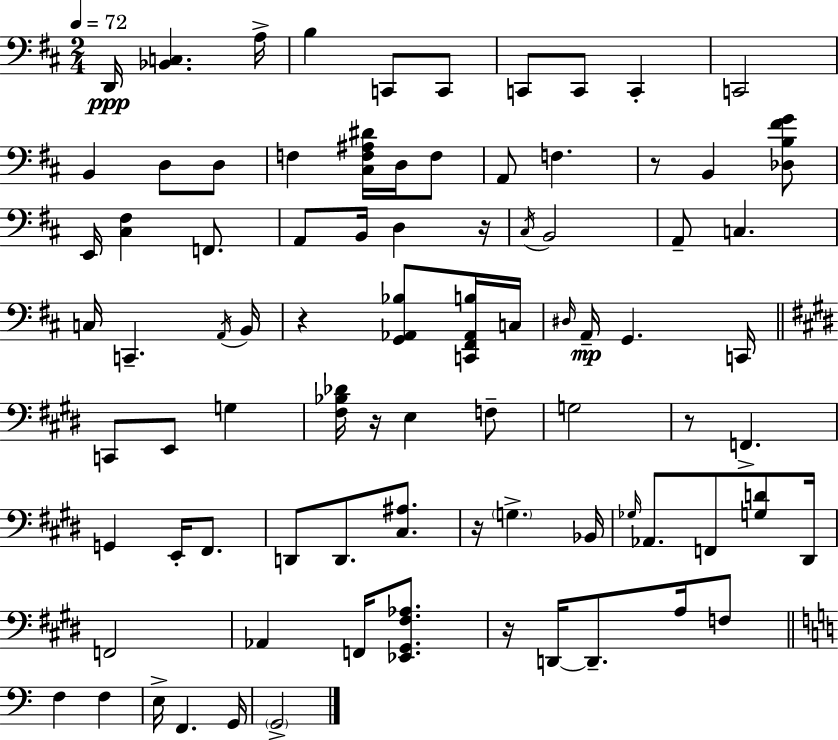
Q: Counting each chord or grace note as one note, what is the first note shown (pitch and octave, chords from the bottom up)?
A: D2